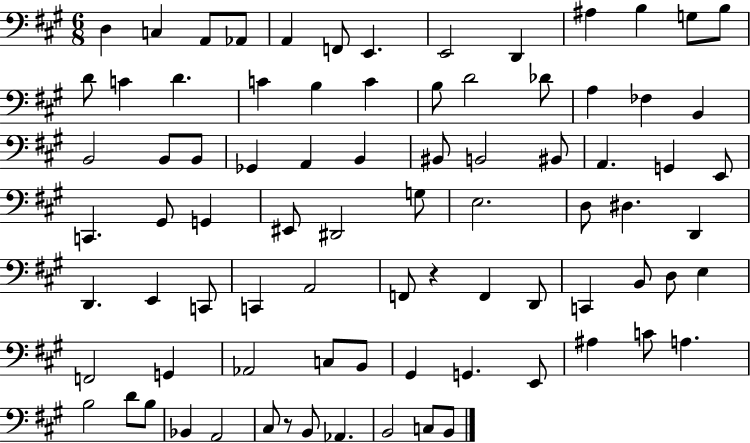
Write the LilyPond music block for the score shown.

{
  \clef bass
  \numericTimeSignature
  \time 6/8
  \key a \major
  d4 c4 a,8 aes,8 | a,4 f,8 e,4. | e,2 d,4 | ais4 b4 g8 b8 | \break d'8 c'4 d'4. | c'4 b4 c'4 | b8 d'2 des'8 | a4 fes4 b,4 | \break b,2 b,8 b,8 | ges,4 a,4 b,4 | bis,8 b,2 bis,8 | a,4. g,4 e,8 | \break c,4. gis,8 g,4 | eis,8 dis,2 g8 | e2. | d8 dis4. d,4 | \break d,4. e,4 c,8 | c,4 a,2 | f,8 r4 f,4 d,8 | c,4 b,8 d8 e4 | \break f,2 g,4 | aes,2 c8 b,8 | gis,4 g,4. e,8 | ais4 c'8 a4. | \break b2 d'8 b8 | bes,4 a,2 | cis8 r8 b,8 aes,4. | b,2 c8 b,8 | \break \bar "|."
}